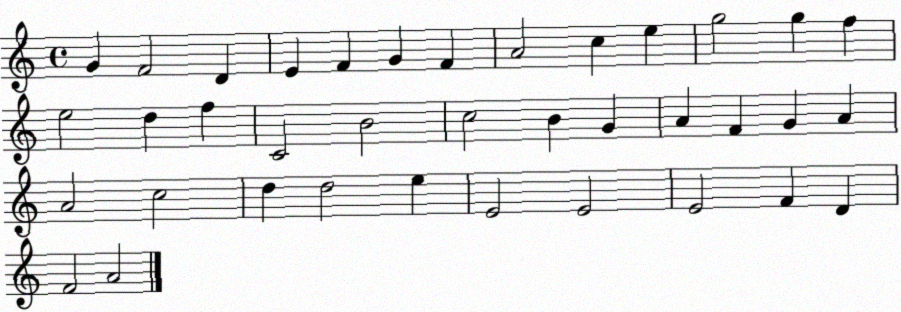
X:1
T:
M:C
L:1/8
K:C
G2 F4 D2 | E2 F2 G2 F2 | A4 c2 e2 | g4 g2 f2 |
e4 d2 f2 | C4 B4 | c4 B2 G2 | A2 F2 G2 A2 |
A4 c4 | d2 d4 e2 | E4 E4 | E4 F2 D2 |
F4 A4 |]